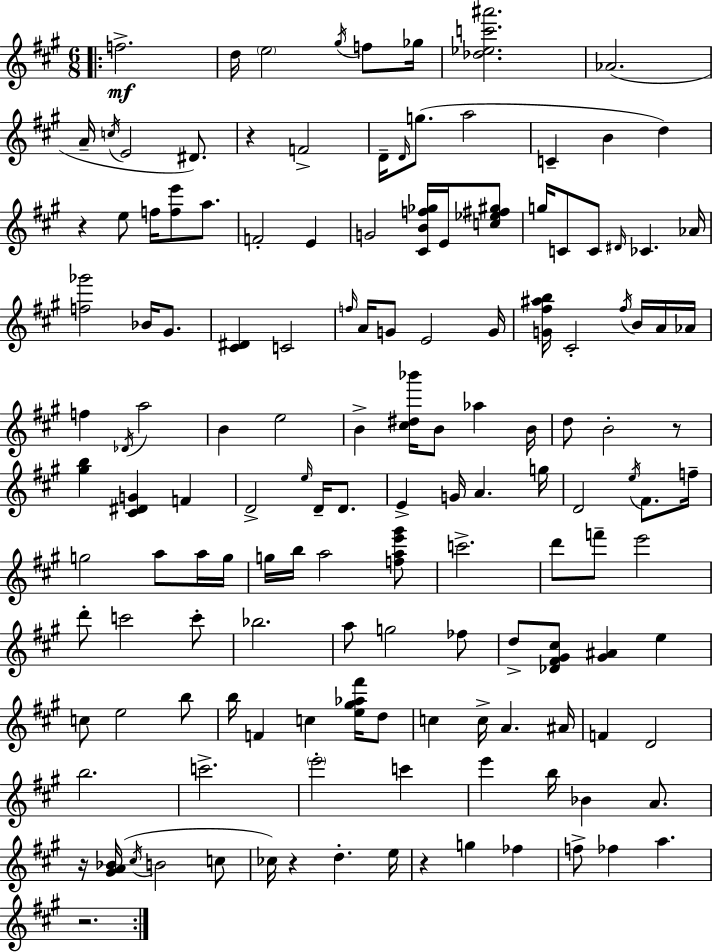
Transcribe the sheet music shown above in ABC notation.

X:1
T:
M:6/8
L:1/8
K:A
|: !mf!!accent!=f6 | d/2 e4 {/g/2} =f _g/2 | [_d_e=c'^a']6 | (_A6 |
!tenuto!A/2 {/=c/2} E4 ^D3/2) | z2 !accent!=F4 | !tenuto!D/2 {D/2} (=g3/2 a4 | !tenuto!=C2 B2 d2) |
z2 e =f/2 [=fe'] a3/2 | .=F4 E2 | =G4 [CB=f_g]/2 E/2 [=c_e^f^g] | =g/2 =C =C {^D/2} _C3 _A/2 |
[=f_g']4 _B/2 ^G3/2 | [C^D]2 =C4 | {=f/2} A/2 =G E4 =G/2 | [=Gf^ab]/2 .C4 {/f/2} B/2 =A/2 _A/2 |
=f2 {/_D/2} a4 | B2 e4 | !accent!B2 [c^d_b']/2 =B _a2 =B/2 | d .B4 z |
[gb]2 [C^D=G]2 =F2 | !accent!D4 {e/2} !tenuto!D/2 D3/2 | !accent!E2 =G/2 A3 =g/2 | D4 {/e/2} F3/2 !tenuto!=f/2 |
=g4 a a/2 =g/2 | =g/2 b/2 a4 [=fae'^g'] | !accent!=c'6 | d' !tenuto!=f' e'4 |
.d' =c'4 .=c' | _b6 | a =g4 _f | !accent!d [_DFGc] [G^A]2 e2 |
=c e4 b | b/2 =F2 =c2 [eg_a^f']/2 d | =c2 !accent!=c/2 A3 ^A/2 | =F2 D4 |
b6 | !accent!=c'6 | .e'4 =c'2 | e'2 b/2 _B2 A3/2 |
z/2 ([GA_B]/2 {/c/2} =B4 =c | _c/2) z2 .d3 e/2 | z2 =g2 _f2 | !accent!=f _f2 a3 |
z6 :|